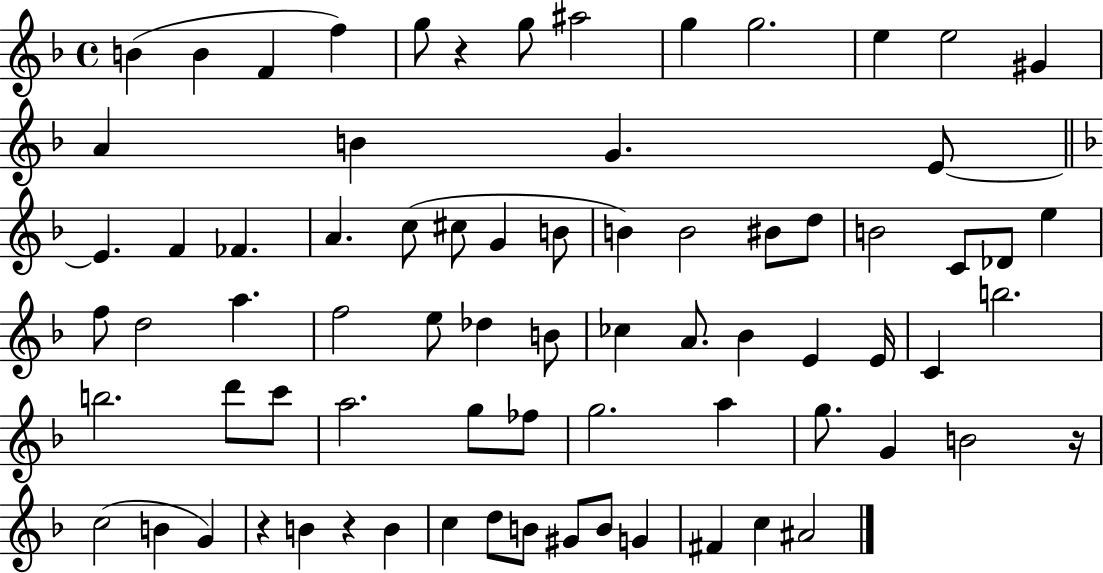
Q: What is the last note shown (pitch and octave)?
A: A#4